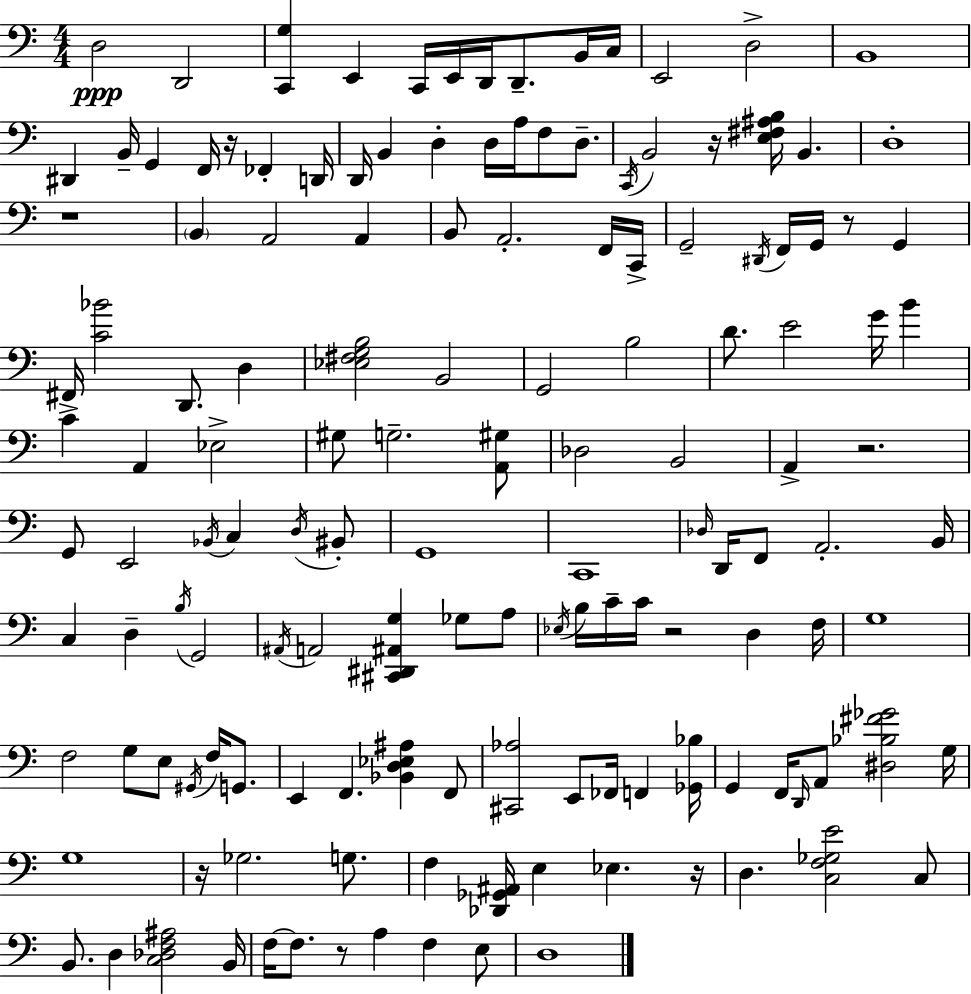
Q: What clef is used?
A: bass